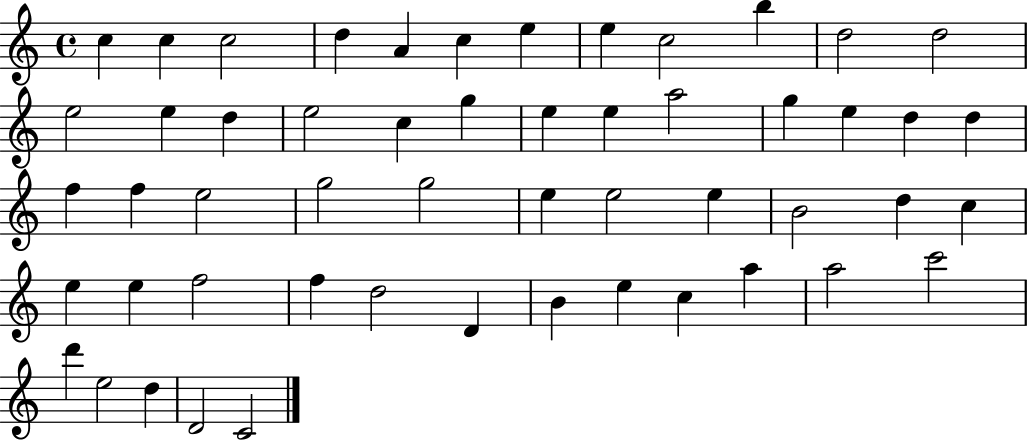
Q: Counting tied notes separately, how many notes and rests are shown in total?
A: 53